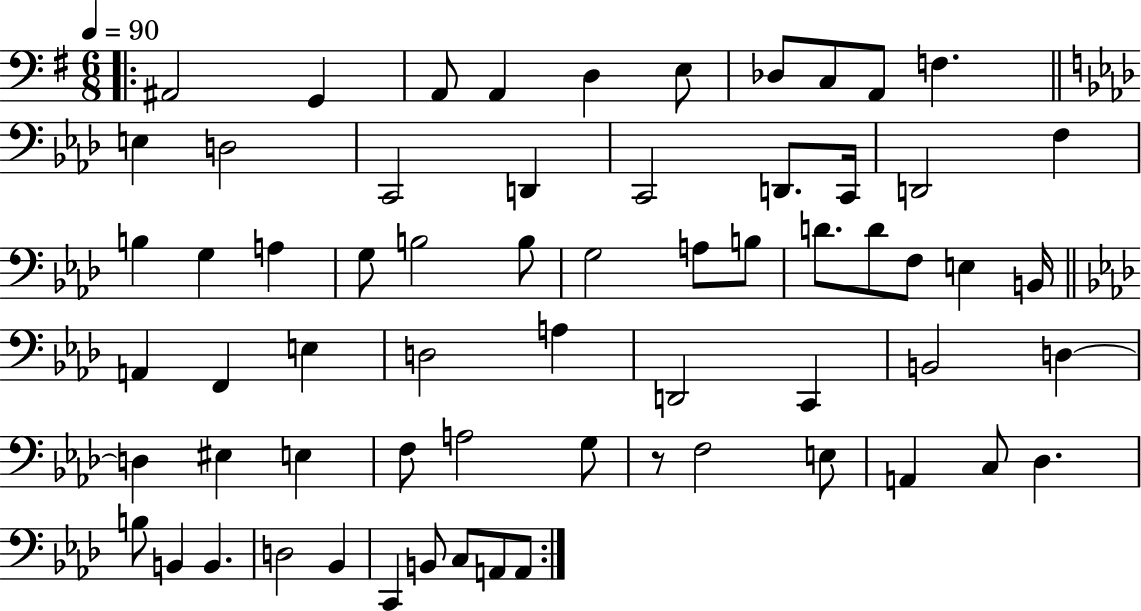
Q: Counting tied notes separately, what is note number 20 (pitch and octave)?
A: B3